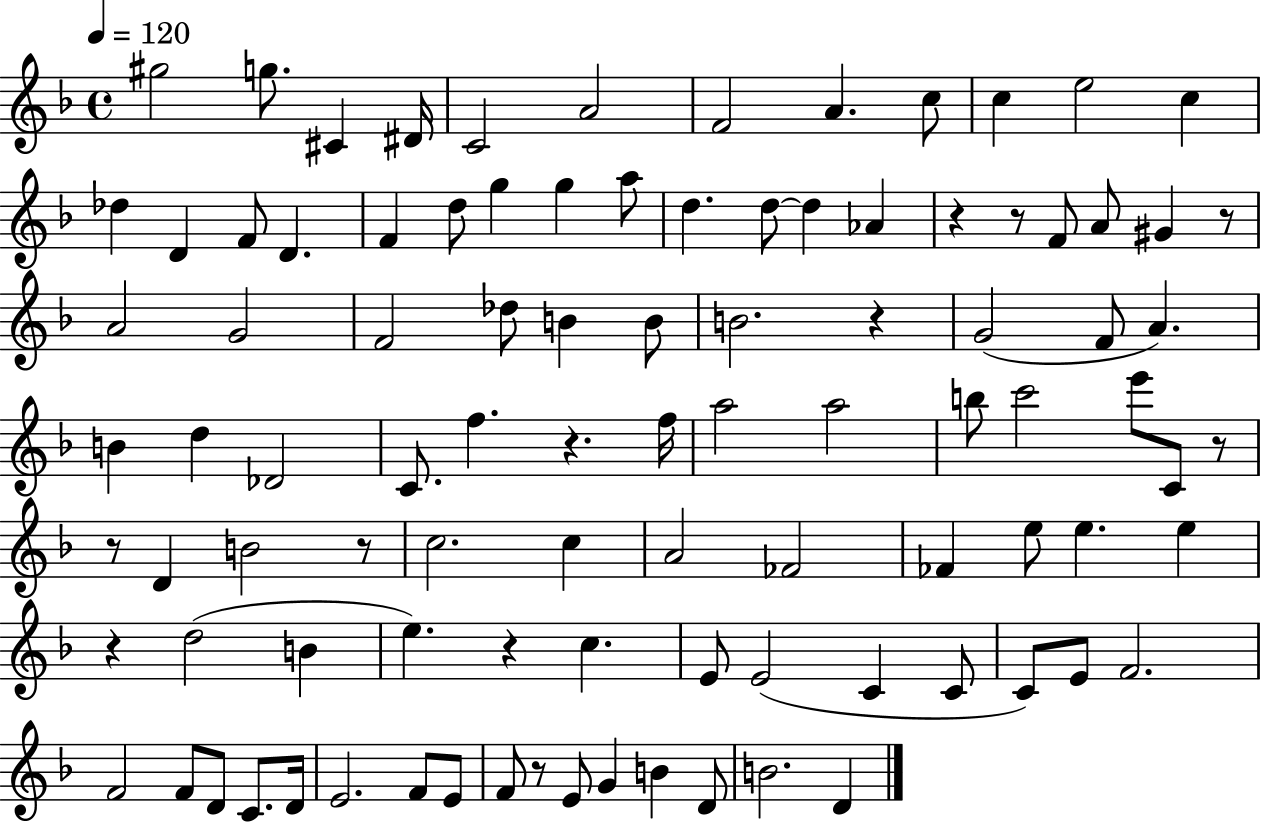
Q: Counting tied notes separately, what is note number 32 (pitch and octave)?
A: Db5